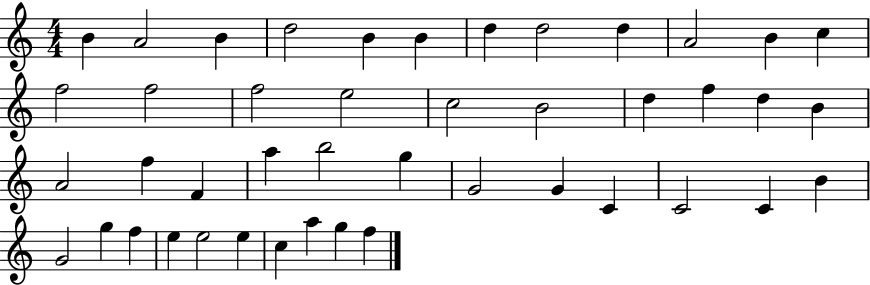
B4/q A4/h B4/q D5/h B4/q B4/q D5/q D5/h D5/q A4/h B4/q C5/q F5/h F5/h F5/h E5/h C5/h B4/h D5/q F5/q D5/q B4/q A4/h F5/q F4/q A5/q B5/h G5/q G4/h G4/q C4/q C4/h C4/q B4/q G4/h G5/q F5/q E5/q E5/h E5/q C5/q A5/q G5/q F5/q